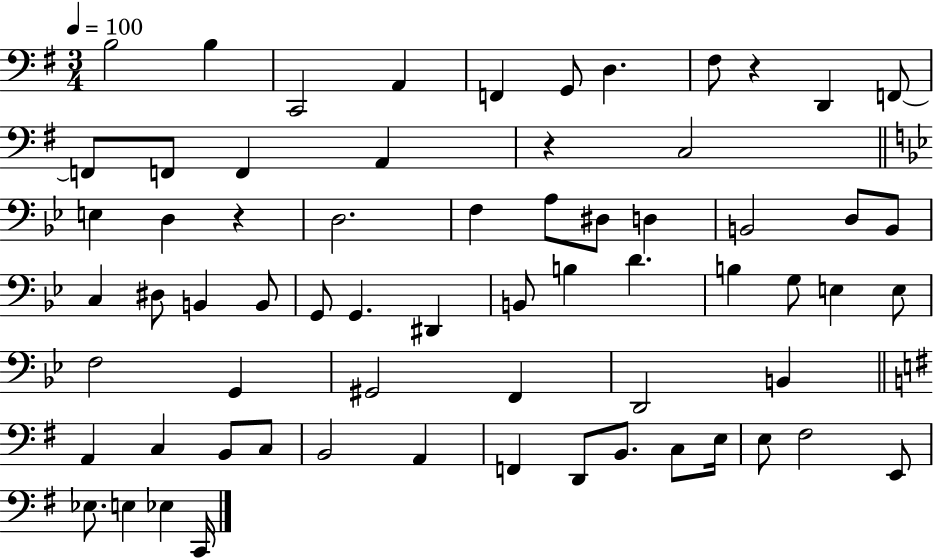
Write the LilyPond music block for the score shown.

{
  \clef bass
  \numericTimeSignature
  \time 3/4
  \key g \major
  \tempo 4 = 100
  b2 b4 | c,2 a,4 | f,4 g,8 d4. | fis8 r4 d,4 f,8~ | \break f,8 f,8 f,4 a,4 | r4 c2 | \bar "||" \break \key g \minor e4 d4 r4 | d2. | f4 a8 dis8 d4 | b,2 d8 b,8 | \break c4 dis8 b,4 b,8 | g,8 g,4. dis,4 | b,8 b4 d'4. | b4 g8 e4 e8 | \break f2 g,4 | gis,2 f,4 | d,2 b,4 | \bar "||" \break \key g \major a,4 c4 b,8 c8 | b,2 a,4 | f,4 d,8 b,8. c8 e16 | e8 fis2 e,8 | \break ees8. e4 ees4 c,16 | \bar "|."
}